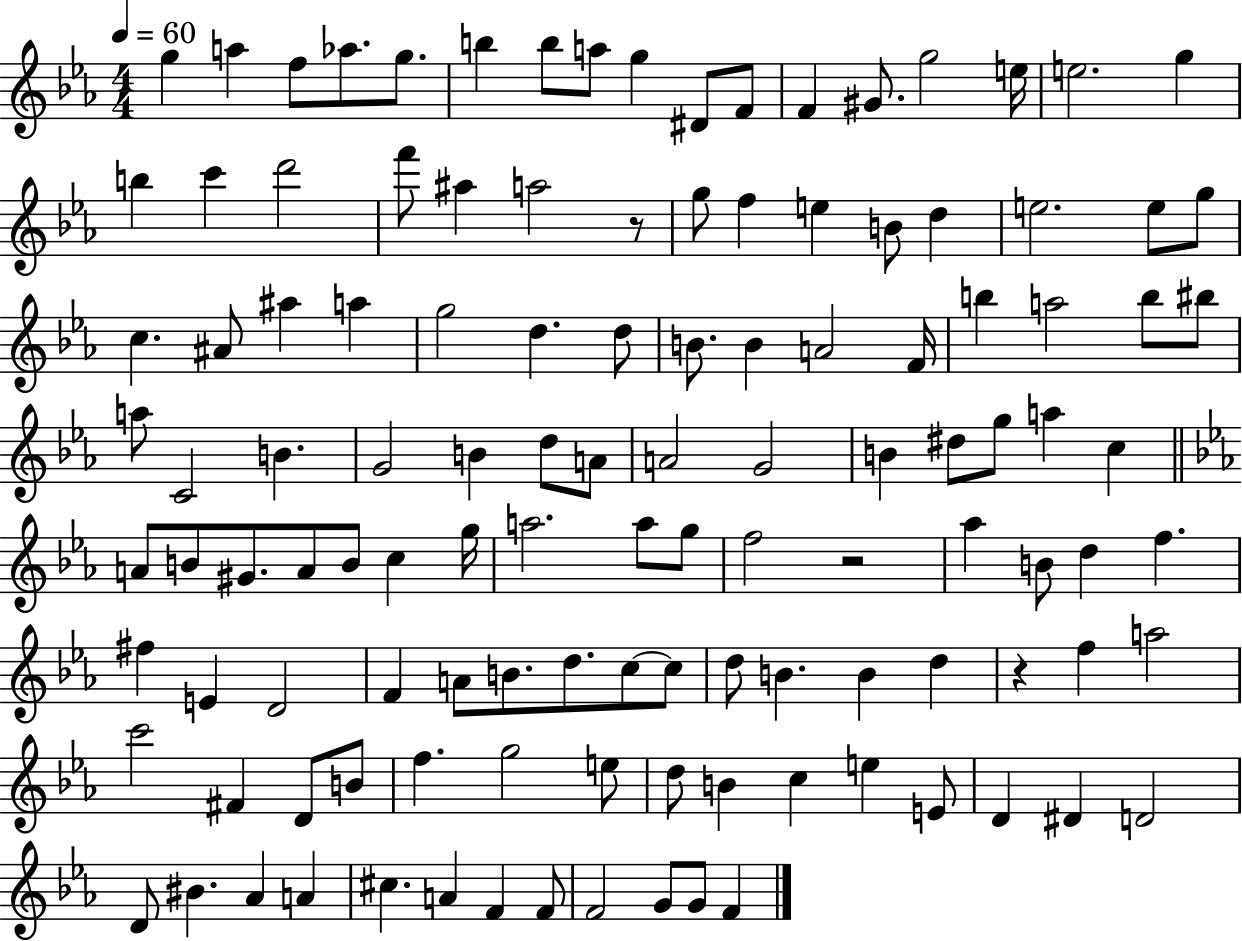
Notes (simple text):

G5/q A5/q F5/e Ab5/e. G5/e. B5/q B5/e A5/e G5/q D#4/e F4/e F4/q G#4/e. G5/h E5/s E5/h. G5/q B5/q C6/q D6/h F6/e A#5/q A5/h R/e G5/e F5/q E5/q B4/e D5/q E5/h. E5/e G5/e C5/q. A#4/e A#5/q A5/q G5/h D5/q. D5/e B4/e. B4/q A4/h F4/s B5/q A5/h B5/e B#5/e A5/e C4/h B4/q. G4/h B4/q D5/e A4/e A4/h G4/h B4/q D#5/e G5/e A5/q C5/q A4/e B4/e G#4/e. A4/e B4/e C5/q G5/s A5/h. A5/e G5/e F5/h R/h Ab5/q B4/e D5/q F5/q. F#5/q E4/q D4/h F4/q A4/e B4/e. D5/e. C5/e C5/e D5/e B4/q. B4/q D5/q R/q F5/q A5/h C6/h F#4/q D4/e B4/e F5/q. G5/h E5/e D5/e B4/q C5/q E5/q E4/e D4/q D#4/q D4/h D4/e B#4/q. Ab4/q A4/q C#5/q. A4/q F4/q F4/e F4/h G4/e G4/e F4/q